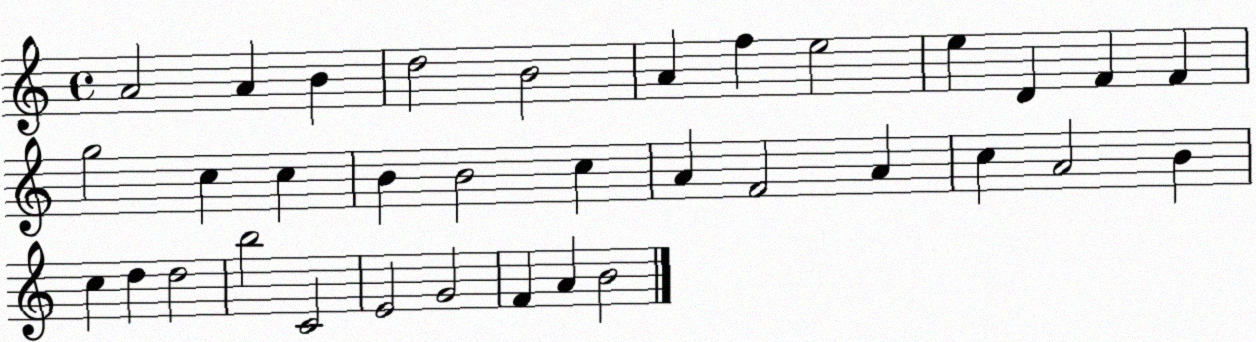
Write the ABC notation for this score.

X:1
T:
M:C
L:1/8
K:C
A4 A2 B2 | d4 B4 | A2 f2 e4 | e2 D2 F2 F2 |
g4 c2 c2 | B2 B4 c2 | A2 F4 A2 | c2 A4 B2 |
c2 d2 d4 | b4 C4 | E4 G4 | F2 A2 B4 |]